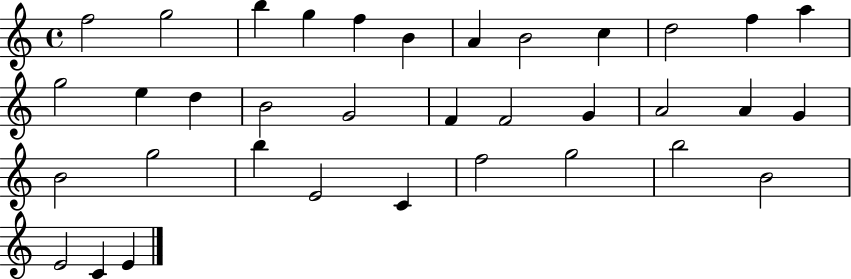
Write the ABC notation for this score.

X:1
T:
M:C
L:1/8
K:C
f4 g4 | b2 g2 f2 B2 | A2 B4 c2 | d4 f2 a2 |
g4 e2 d2 | B4 G4 | F2 F4 G2 | A4 A2 G2 |
B4 g4 | b2 E4 C2 | f4 g4 | b4 B4 |
E4 C2 E2 |]